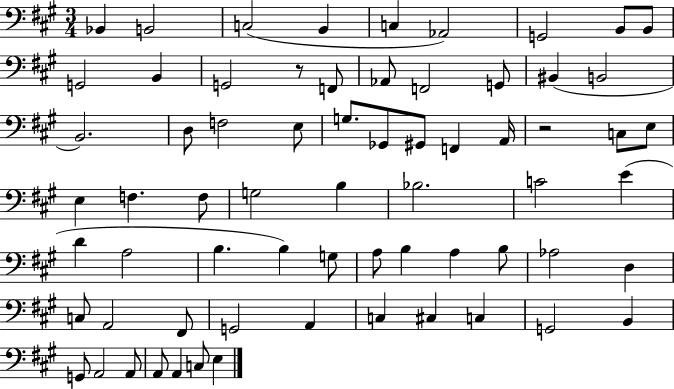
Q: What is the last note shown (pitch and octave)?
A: E3